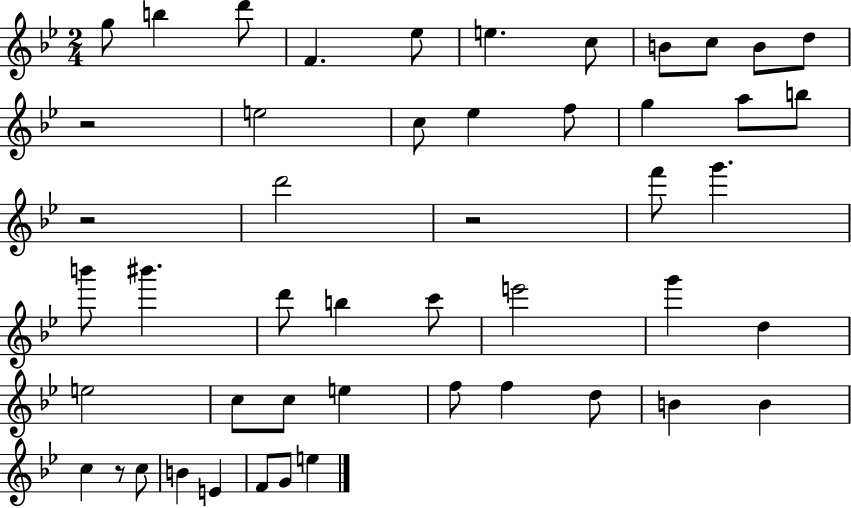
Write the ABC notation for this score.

X:1
T:
M:2/4
L:1/8
K:Bb
g =b2 d' | F3 e | =e3 c | =B c =B d |
z4 | =e4 | c e2 f | g2 a =b |
z4 | d'4 | z4 | f' g'3 |
=b' ^b'3 | d' =b2 c' | =e'4 | g'2 d2 |
=e4 | c c =e2 | f f2 d | =B2 =B2 |
c2 z c | =B2 =E2 | F G =e2 |]